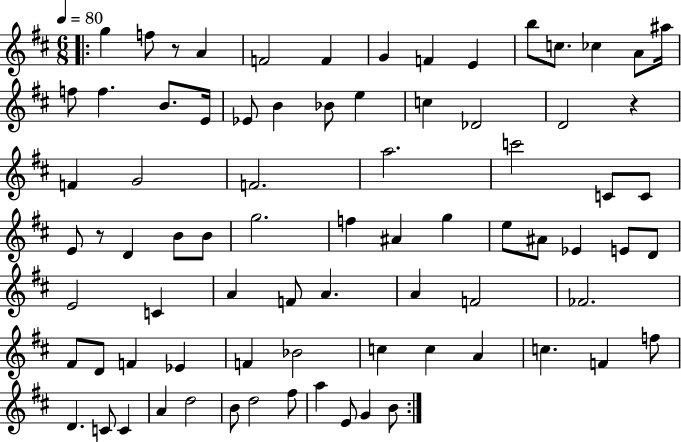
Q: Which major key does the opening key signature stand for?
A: D major